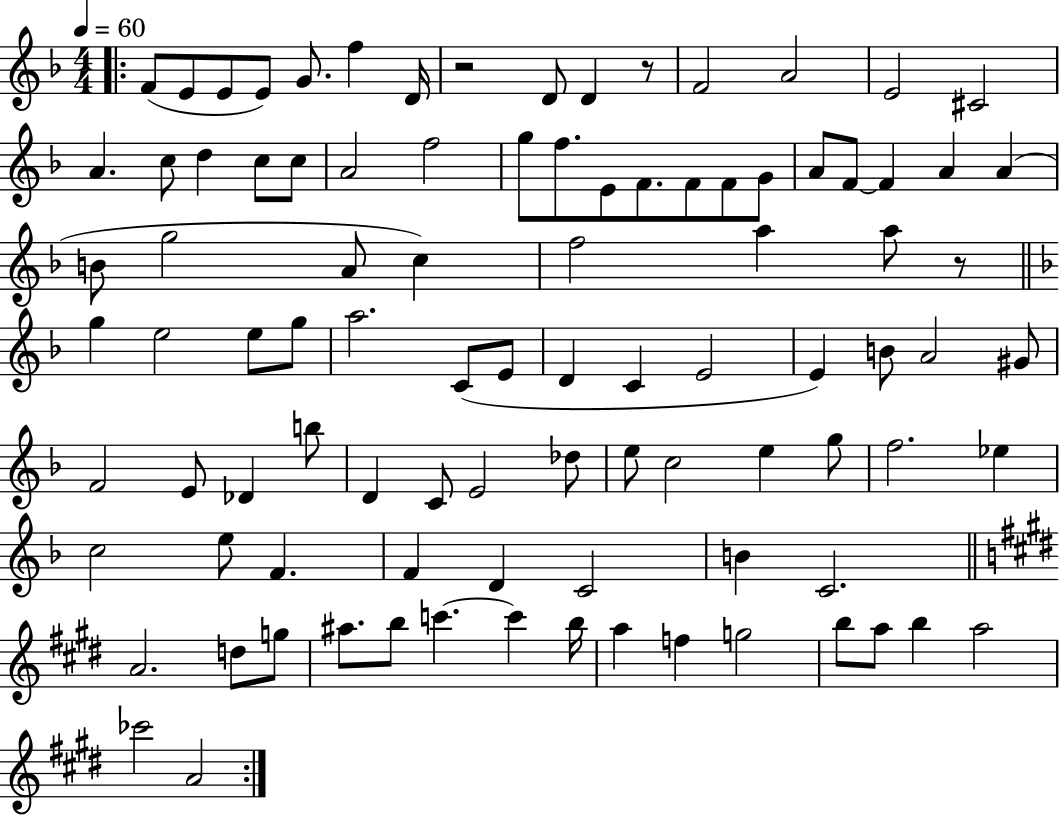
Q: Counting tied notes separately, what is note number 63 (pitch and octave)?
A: C5